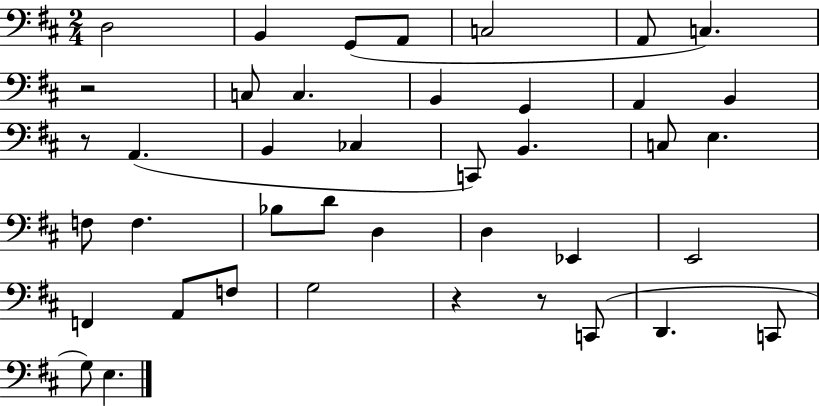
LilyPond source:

{
  \clef bass
  \numericTimeSignature
  \time 2/4
  \key d \major
  d2 | b,4 g,8( a,8 | c2 | a,8 c4.) | \break r2 | c8 c4. | b,4 g,4 | a,4 b,4 | \break r8 a,4.( | b,4 ces4 | c,8) b,4. | c8 e4. | \break f8 f4. | bes8 d'8 d4 | d4 ees,4 | e,2 | \break f,4 a,8 f8 | g2 | r4 r8 c,8( | d,4. c,8 | \break g8) e4. | \bar "|."
}